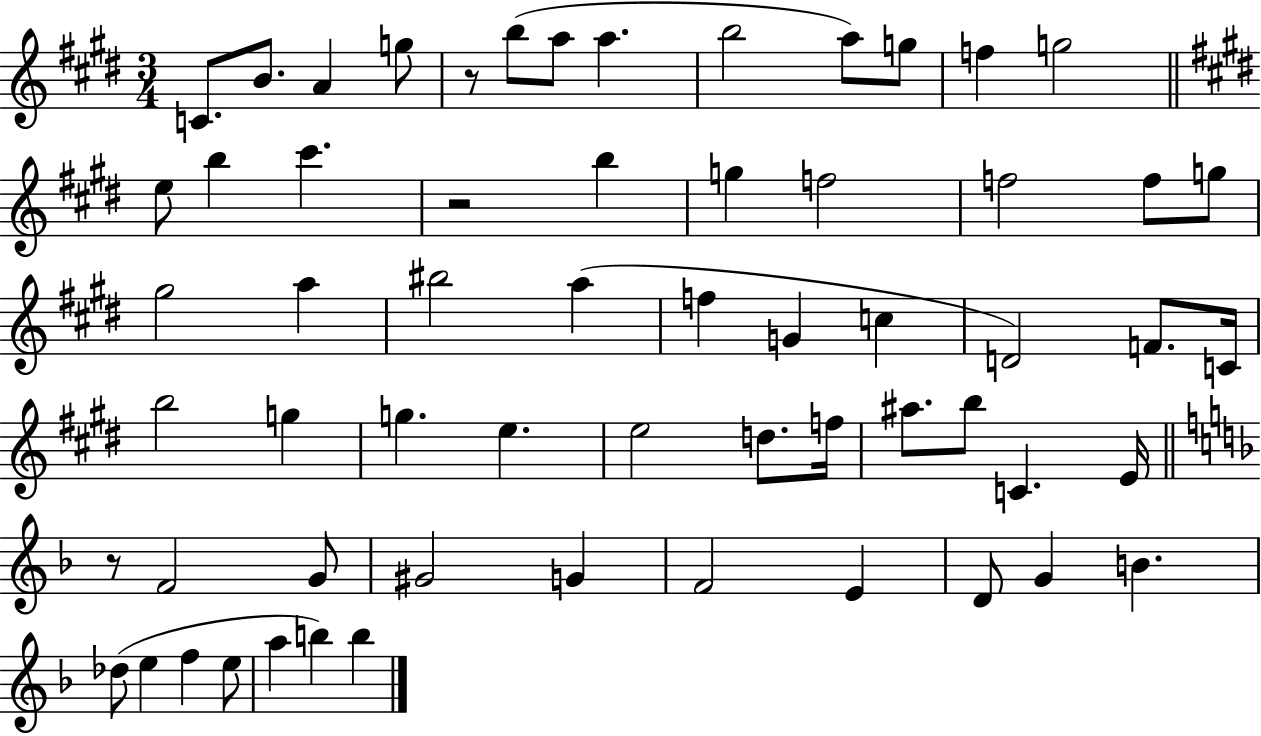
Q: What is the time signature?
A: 3/4